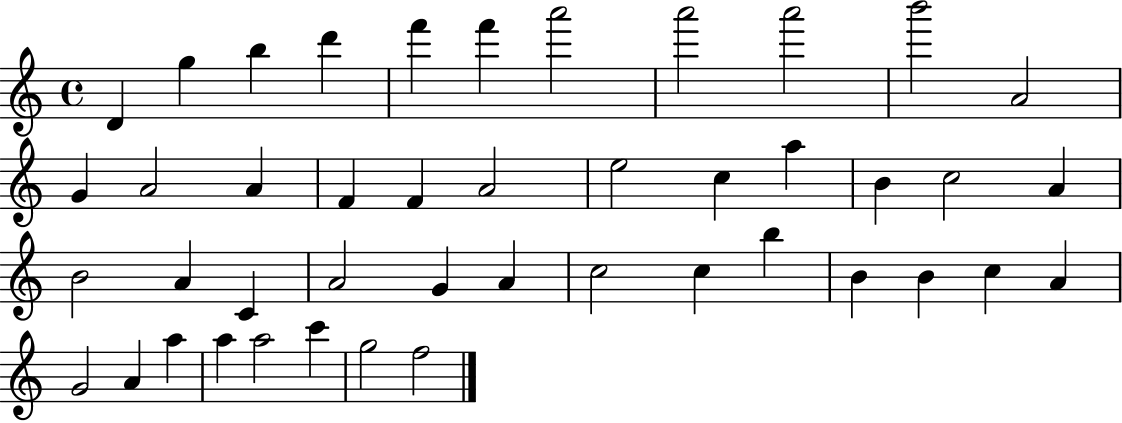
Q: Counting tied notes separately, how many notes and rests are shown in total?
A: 44